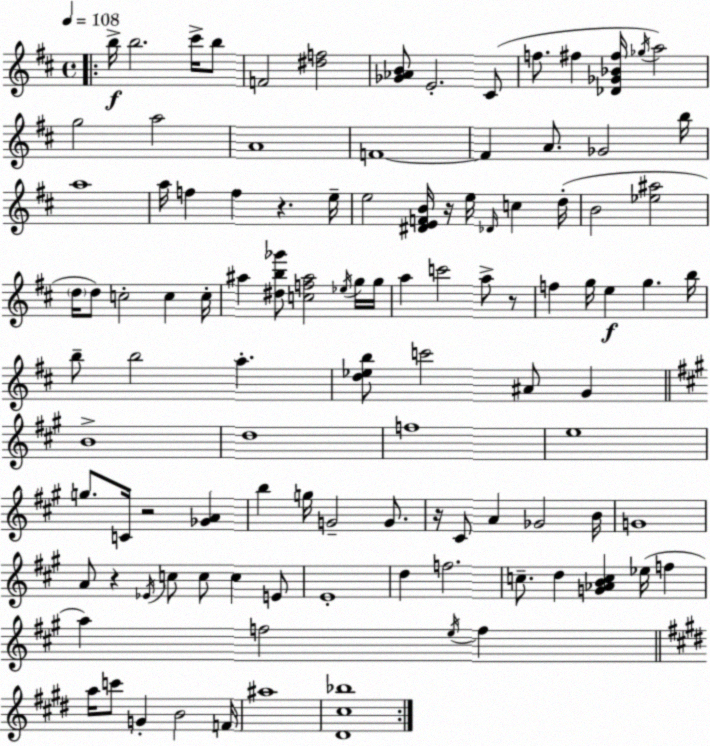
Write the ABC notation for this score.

X:1
T:
M:C
L:1/8
Q:1/4=108
K:D
|: !f!!accent!b/2 b6 !accent!c'/2 b | =F4 [^d=f]4 | [_G_AB] .E6 (C | =f3/2 ^f2 [_D_G_B^f]/2 {/_g/2} a4) |
g4 a4 | A8 | =F8- | =F2 A3/2 _G4 b/2 |
a8 | a/2 =f2 =f2 z3 !tenuto!e/2 | e4 [^DE=FB]/2 z/2 e/2 {_D/2} =c2 (.=d/2 | B4 [_e^a]4 |
d/2 d) .=c4 =c2 .=c/2 | ^a2 [^db_g'] [=c=f^a]4 {/_e/2} =g/2 =g/2 | a2 =c'4 !accent!a z | =f2 g/2 !f!e2 g3 b/2 |
!tenuto!b b4 .a3 | [d_eb] =c'4 ^A G2 ||
K:A
!accent!B8 | d8 | =f8 | e8 |
=g3/2 =C/2 z4 [_GA]2 | b2 =g/2 !tenuto!=G4 =G3/2 | z/2 C A2 _G4 B/2 | =G8 |
A z2 {/_E/2} =c =c =c2 =E | .E8 | d2 =f6 | !tenuto!=c3/2 d2 [=G_AB=c]2 (_e/2 =f2 |
a2) =f4 {/e/2} =f2 ||
K:E
a/2 =c' .=G2 B4 =F/2 | ^a8 | [Dc_b]8 :|